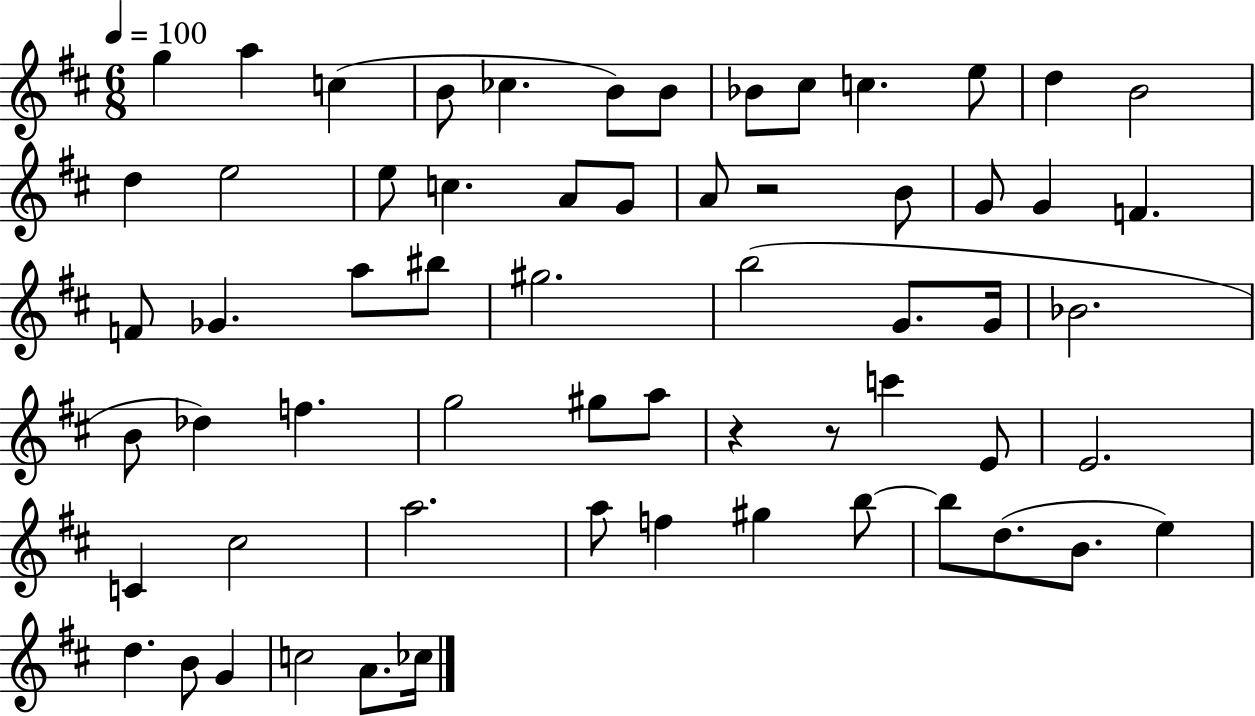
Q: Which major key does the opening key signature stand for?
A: D major